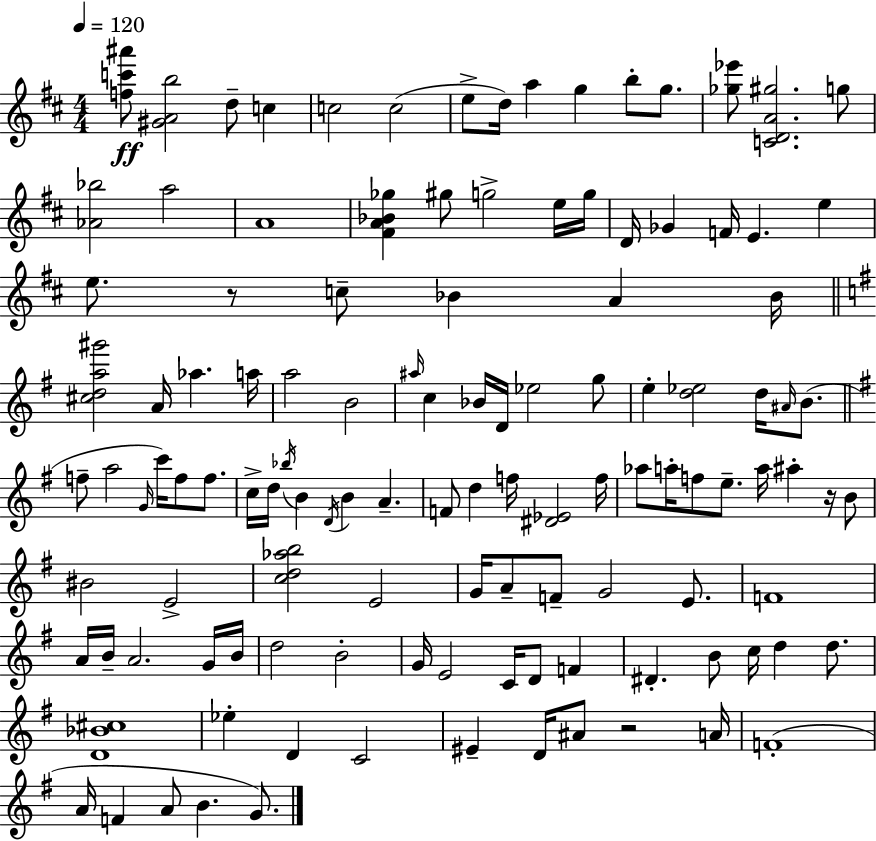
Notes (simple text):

[F5,C6,A#6]/e [G#4,A4,B5]/h D5/e C5/q C5/h C5/h E5/e D5/s A5/q G5/q B5/e G5/e. [Gb5,Eb6]/e [C4,D4,A4,G#5]/h. G5/e [Ab4,Bb5]/h A5/h A4/w [F#4,A4,Bb4,Gb5]/q G#5/e G5/h E5/s G5/s D4/s Gb4/q F4/s E4/q. E5/q E5/e. R/e C5/e Bb4/q A4/q Bb4/s [C#5,D5,A5,G#6]/h A4/s Ab5/q. A5/s A5/h B4/h {A#5/s} C5/q Bb4/s D4/s Eb5/h G5/e E5/q [D5,Eb5]/h D5/s {A#4/s} B4/e. F5/e A5/h {G4/s} C6/s F5/e F5/e. C5/s D5/s {Bb5/s} B4/q {D4/s} B4/q A4/q. F4/e D5/q F5/s [D#4,Eb4]/h F5/s Ab5/e A5/s F5/e E5/e. A5/s A#5/q R/s B4/e B#4/h E4/h [C5,D5,Ab5,B5]/h E4/h G4/s A4/e F4/e G4/h E4/e. F4/w A4/s B4/s A4/h. G4/s B4/s D5/h B4/h G4/s E4/h C4/s D4/e F4/q D#4/q. B4/e C5/s D5/q D5/e. [D4,Bb4,C#5]/w Eb5/q D4/q C4/h E#4/q D4/s A#4/e R/h A4/s F4/w A4/s F4/q A4/e B4/q. G4/e.